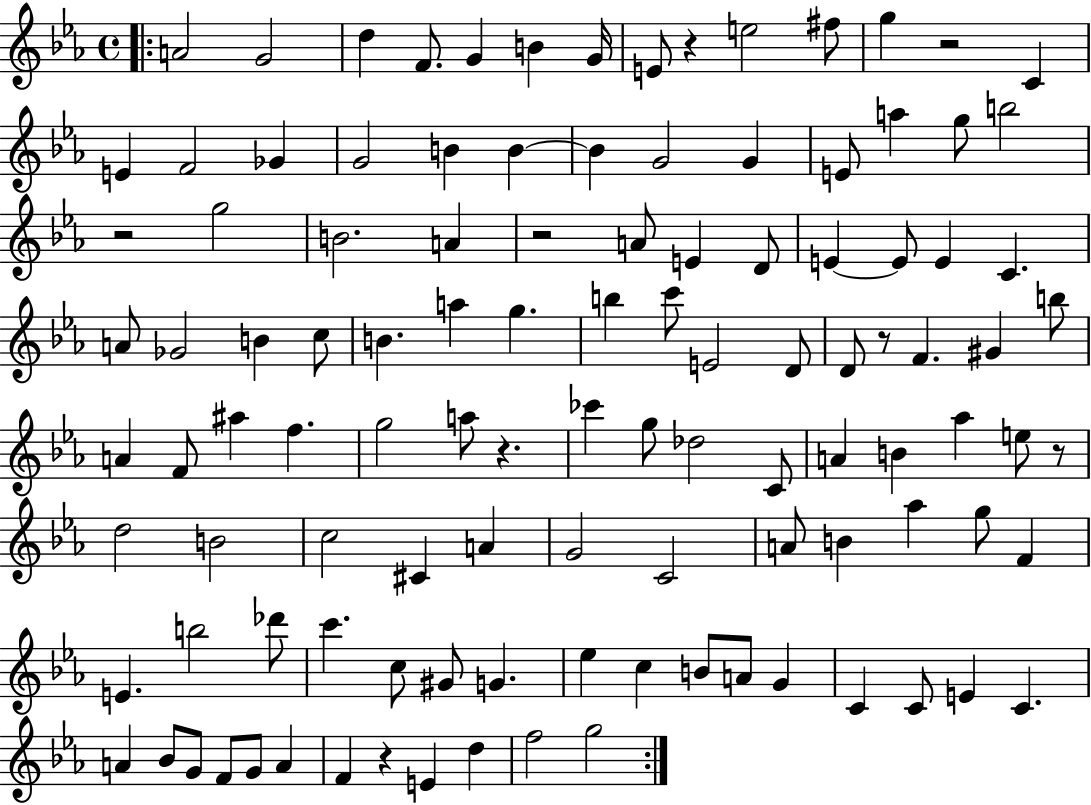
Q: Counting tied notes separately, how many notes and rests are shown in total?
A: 111